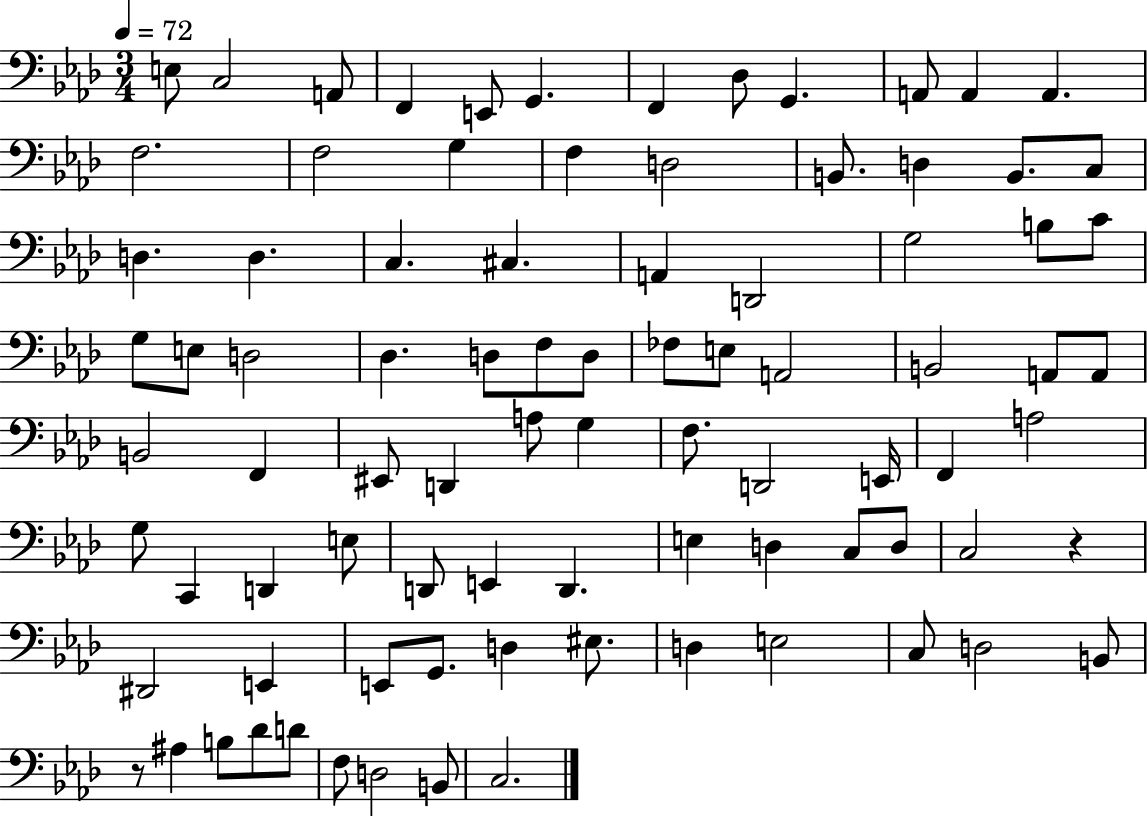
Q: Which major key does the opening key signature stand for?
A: Ab major